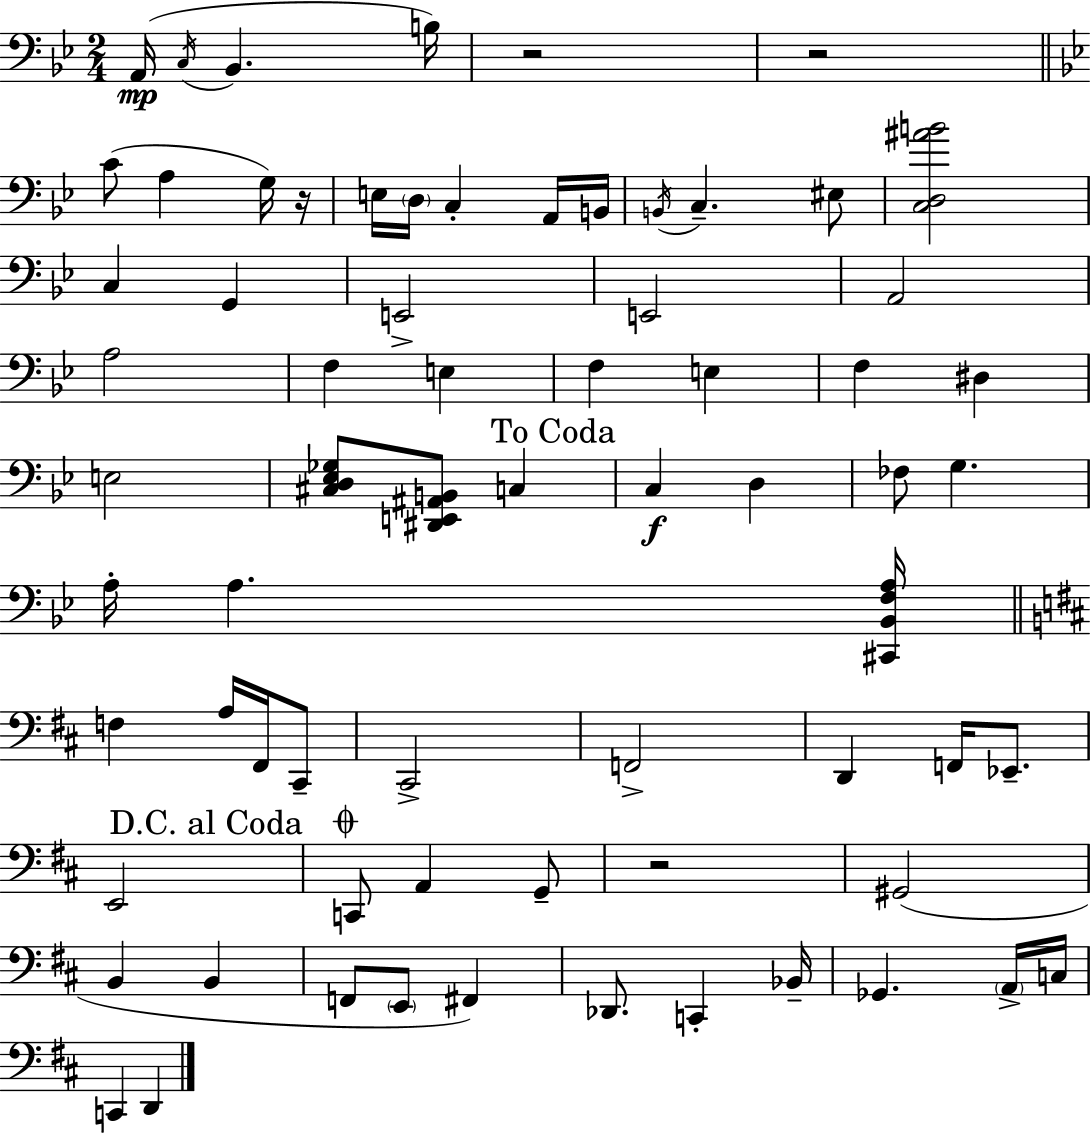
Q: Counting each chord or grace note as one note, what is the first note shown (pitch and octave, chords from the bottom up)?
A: A2